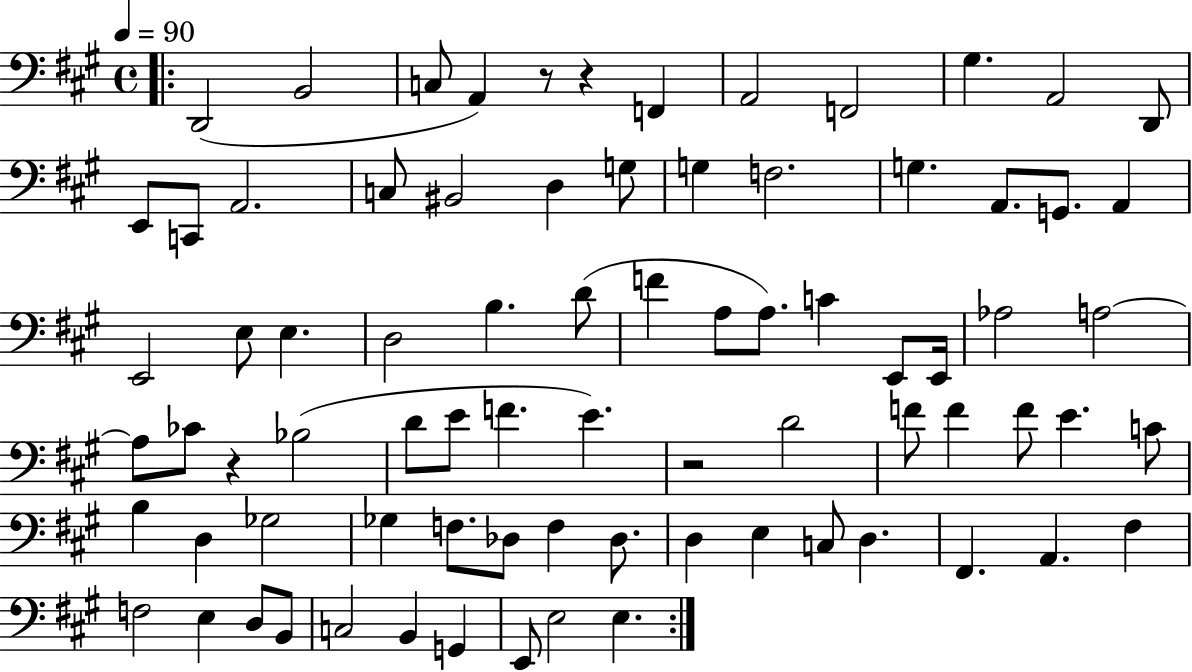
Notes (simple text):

D2/h B2/h C3/e A2/q R/e R/q F2/q A2/h F2/h G#3/q. A2/h D2/e E2/e C2/e A2/h. C3/e B#2/h D3/q G3/e G3/q F3/h. G3/q. A2/e. G2/e. A2/q E2/h E3/e E3/q. D3/h B3/q. D4/e F4/q A3/e A3/e. C4/q E2/e E2/s Ab3/h A3/h A3/e Cb4/e R/q Bb3/h D4/e E4/e F4/q. E4/q. R/h D4/h F4/e F4/q F4/e E4/q. C4/e B3/q D3/q Gb3/h Gb3/q F3/e. Db3/e F3/q Db3/e. D3/q E3/q C3/e D3/q. F#2/q. A2/q. F#3/q F3/h E3/q D3/e B2/e C3/h B2/q G2/q E2/e E3/h E3/q.